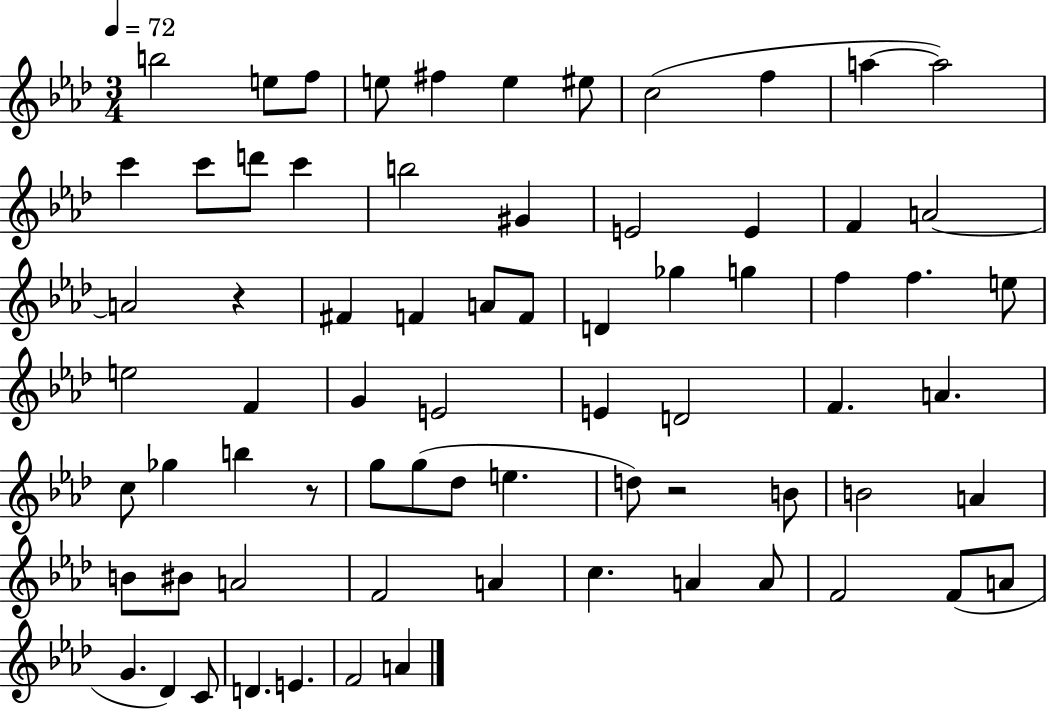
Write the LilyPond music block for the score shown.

{
  \clef treble
  \numericTimeSignature
  \time 3/4
  \key aes \major
  \tempo 4 = 72
  b''2 e''8 f''8 | e''8 fis''4 e''4 eis''8 | c''2( f''4 | a''4~ a''2) | \break c'''4 c'''8 d'''8 c'''4 | b''2 gis'4 | e'2 e'4 | f'4 a'2~ | \break a'2 r4 | fis'4 f'4 a'8 f'8 | d'4 ges''4 g''4 | f''4 f''4. e''8 | \break e''2 f'4 | g'4 e'2 | e'4 d'2 | f'4. a'4. | \break c''8 ges''4 b''4 r8 | g''8 g''8( des''8 e''4. | d''8) r2 b'8 | b'2 a'4 | \break b'8 bis'8 a'2 | f'2 a'4 | c''4. a'4 a'8 | f'2 f'8( a'8 | \break g'4. des'4) c'8 | d'4. e'4. | f'2 a'4 | \bar "|."
}